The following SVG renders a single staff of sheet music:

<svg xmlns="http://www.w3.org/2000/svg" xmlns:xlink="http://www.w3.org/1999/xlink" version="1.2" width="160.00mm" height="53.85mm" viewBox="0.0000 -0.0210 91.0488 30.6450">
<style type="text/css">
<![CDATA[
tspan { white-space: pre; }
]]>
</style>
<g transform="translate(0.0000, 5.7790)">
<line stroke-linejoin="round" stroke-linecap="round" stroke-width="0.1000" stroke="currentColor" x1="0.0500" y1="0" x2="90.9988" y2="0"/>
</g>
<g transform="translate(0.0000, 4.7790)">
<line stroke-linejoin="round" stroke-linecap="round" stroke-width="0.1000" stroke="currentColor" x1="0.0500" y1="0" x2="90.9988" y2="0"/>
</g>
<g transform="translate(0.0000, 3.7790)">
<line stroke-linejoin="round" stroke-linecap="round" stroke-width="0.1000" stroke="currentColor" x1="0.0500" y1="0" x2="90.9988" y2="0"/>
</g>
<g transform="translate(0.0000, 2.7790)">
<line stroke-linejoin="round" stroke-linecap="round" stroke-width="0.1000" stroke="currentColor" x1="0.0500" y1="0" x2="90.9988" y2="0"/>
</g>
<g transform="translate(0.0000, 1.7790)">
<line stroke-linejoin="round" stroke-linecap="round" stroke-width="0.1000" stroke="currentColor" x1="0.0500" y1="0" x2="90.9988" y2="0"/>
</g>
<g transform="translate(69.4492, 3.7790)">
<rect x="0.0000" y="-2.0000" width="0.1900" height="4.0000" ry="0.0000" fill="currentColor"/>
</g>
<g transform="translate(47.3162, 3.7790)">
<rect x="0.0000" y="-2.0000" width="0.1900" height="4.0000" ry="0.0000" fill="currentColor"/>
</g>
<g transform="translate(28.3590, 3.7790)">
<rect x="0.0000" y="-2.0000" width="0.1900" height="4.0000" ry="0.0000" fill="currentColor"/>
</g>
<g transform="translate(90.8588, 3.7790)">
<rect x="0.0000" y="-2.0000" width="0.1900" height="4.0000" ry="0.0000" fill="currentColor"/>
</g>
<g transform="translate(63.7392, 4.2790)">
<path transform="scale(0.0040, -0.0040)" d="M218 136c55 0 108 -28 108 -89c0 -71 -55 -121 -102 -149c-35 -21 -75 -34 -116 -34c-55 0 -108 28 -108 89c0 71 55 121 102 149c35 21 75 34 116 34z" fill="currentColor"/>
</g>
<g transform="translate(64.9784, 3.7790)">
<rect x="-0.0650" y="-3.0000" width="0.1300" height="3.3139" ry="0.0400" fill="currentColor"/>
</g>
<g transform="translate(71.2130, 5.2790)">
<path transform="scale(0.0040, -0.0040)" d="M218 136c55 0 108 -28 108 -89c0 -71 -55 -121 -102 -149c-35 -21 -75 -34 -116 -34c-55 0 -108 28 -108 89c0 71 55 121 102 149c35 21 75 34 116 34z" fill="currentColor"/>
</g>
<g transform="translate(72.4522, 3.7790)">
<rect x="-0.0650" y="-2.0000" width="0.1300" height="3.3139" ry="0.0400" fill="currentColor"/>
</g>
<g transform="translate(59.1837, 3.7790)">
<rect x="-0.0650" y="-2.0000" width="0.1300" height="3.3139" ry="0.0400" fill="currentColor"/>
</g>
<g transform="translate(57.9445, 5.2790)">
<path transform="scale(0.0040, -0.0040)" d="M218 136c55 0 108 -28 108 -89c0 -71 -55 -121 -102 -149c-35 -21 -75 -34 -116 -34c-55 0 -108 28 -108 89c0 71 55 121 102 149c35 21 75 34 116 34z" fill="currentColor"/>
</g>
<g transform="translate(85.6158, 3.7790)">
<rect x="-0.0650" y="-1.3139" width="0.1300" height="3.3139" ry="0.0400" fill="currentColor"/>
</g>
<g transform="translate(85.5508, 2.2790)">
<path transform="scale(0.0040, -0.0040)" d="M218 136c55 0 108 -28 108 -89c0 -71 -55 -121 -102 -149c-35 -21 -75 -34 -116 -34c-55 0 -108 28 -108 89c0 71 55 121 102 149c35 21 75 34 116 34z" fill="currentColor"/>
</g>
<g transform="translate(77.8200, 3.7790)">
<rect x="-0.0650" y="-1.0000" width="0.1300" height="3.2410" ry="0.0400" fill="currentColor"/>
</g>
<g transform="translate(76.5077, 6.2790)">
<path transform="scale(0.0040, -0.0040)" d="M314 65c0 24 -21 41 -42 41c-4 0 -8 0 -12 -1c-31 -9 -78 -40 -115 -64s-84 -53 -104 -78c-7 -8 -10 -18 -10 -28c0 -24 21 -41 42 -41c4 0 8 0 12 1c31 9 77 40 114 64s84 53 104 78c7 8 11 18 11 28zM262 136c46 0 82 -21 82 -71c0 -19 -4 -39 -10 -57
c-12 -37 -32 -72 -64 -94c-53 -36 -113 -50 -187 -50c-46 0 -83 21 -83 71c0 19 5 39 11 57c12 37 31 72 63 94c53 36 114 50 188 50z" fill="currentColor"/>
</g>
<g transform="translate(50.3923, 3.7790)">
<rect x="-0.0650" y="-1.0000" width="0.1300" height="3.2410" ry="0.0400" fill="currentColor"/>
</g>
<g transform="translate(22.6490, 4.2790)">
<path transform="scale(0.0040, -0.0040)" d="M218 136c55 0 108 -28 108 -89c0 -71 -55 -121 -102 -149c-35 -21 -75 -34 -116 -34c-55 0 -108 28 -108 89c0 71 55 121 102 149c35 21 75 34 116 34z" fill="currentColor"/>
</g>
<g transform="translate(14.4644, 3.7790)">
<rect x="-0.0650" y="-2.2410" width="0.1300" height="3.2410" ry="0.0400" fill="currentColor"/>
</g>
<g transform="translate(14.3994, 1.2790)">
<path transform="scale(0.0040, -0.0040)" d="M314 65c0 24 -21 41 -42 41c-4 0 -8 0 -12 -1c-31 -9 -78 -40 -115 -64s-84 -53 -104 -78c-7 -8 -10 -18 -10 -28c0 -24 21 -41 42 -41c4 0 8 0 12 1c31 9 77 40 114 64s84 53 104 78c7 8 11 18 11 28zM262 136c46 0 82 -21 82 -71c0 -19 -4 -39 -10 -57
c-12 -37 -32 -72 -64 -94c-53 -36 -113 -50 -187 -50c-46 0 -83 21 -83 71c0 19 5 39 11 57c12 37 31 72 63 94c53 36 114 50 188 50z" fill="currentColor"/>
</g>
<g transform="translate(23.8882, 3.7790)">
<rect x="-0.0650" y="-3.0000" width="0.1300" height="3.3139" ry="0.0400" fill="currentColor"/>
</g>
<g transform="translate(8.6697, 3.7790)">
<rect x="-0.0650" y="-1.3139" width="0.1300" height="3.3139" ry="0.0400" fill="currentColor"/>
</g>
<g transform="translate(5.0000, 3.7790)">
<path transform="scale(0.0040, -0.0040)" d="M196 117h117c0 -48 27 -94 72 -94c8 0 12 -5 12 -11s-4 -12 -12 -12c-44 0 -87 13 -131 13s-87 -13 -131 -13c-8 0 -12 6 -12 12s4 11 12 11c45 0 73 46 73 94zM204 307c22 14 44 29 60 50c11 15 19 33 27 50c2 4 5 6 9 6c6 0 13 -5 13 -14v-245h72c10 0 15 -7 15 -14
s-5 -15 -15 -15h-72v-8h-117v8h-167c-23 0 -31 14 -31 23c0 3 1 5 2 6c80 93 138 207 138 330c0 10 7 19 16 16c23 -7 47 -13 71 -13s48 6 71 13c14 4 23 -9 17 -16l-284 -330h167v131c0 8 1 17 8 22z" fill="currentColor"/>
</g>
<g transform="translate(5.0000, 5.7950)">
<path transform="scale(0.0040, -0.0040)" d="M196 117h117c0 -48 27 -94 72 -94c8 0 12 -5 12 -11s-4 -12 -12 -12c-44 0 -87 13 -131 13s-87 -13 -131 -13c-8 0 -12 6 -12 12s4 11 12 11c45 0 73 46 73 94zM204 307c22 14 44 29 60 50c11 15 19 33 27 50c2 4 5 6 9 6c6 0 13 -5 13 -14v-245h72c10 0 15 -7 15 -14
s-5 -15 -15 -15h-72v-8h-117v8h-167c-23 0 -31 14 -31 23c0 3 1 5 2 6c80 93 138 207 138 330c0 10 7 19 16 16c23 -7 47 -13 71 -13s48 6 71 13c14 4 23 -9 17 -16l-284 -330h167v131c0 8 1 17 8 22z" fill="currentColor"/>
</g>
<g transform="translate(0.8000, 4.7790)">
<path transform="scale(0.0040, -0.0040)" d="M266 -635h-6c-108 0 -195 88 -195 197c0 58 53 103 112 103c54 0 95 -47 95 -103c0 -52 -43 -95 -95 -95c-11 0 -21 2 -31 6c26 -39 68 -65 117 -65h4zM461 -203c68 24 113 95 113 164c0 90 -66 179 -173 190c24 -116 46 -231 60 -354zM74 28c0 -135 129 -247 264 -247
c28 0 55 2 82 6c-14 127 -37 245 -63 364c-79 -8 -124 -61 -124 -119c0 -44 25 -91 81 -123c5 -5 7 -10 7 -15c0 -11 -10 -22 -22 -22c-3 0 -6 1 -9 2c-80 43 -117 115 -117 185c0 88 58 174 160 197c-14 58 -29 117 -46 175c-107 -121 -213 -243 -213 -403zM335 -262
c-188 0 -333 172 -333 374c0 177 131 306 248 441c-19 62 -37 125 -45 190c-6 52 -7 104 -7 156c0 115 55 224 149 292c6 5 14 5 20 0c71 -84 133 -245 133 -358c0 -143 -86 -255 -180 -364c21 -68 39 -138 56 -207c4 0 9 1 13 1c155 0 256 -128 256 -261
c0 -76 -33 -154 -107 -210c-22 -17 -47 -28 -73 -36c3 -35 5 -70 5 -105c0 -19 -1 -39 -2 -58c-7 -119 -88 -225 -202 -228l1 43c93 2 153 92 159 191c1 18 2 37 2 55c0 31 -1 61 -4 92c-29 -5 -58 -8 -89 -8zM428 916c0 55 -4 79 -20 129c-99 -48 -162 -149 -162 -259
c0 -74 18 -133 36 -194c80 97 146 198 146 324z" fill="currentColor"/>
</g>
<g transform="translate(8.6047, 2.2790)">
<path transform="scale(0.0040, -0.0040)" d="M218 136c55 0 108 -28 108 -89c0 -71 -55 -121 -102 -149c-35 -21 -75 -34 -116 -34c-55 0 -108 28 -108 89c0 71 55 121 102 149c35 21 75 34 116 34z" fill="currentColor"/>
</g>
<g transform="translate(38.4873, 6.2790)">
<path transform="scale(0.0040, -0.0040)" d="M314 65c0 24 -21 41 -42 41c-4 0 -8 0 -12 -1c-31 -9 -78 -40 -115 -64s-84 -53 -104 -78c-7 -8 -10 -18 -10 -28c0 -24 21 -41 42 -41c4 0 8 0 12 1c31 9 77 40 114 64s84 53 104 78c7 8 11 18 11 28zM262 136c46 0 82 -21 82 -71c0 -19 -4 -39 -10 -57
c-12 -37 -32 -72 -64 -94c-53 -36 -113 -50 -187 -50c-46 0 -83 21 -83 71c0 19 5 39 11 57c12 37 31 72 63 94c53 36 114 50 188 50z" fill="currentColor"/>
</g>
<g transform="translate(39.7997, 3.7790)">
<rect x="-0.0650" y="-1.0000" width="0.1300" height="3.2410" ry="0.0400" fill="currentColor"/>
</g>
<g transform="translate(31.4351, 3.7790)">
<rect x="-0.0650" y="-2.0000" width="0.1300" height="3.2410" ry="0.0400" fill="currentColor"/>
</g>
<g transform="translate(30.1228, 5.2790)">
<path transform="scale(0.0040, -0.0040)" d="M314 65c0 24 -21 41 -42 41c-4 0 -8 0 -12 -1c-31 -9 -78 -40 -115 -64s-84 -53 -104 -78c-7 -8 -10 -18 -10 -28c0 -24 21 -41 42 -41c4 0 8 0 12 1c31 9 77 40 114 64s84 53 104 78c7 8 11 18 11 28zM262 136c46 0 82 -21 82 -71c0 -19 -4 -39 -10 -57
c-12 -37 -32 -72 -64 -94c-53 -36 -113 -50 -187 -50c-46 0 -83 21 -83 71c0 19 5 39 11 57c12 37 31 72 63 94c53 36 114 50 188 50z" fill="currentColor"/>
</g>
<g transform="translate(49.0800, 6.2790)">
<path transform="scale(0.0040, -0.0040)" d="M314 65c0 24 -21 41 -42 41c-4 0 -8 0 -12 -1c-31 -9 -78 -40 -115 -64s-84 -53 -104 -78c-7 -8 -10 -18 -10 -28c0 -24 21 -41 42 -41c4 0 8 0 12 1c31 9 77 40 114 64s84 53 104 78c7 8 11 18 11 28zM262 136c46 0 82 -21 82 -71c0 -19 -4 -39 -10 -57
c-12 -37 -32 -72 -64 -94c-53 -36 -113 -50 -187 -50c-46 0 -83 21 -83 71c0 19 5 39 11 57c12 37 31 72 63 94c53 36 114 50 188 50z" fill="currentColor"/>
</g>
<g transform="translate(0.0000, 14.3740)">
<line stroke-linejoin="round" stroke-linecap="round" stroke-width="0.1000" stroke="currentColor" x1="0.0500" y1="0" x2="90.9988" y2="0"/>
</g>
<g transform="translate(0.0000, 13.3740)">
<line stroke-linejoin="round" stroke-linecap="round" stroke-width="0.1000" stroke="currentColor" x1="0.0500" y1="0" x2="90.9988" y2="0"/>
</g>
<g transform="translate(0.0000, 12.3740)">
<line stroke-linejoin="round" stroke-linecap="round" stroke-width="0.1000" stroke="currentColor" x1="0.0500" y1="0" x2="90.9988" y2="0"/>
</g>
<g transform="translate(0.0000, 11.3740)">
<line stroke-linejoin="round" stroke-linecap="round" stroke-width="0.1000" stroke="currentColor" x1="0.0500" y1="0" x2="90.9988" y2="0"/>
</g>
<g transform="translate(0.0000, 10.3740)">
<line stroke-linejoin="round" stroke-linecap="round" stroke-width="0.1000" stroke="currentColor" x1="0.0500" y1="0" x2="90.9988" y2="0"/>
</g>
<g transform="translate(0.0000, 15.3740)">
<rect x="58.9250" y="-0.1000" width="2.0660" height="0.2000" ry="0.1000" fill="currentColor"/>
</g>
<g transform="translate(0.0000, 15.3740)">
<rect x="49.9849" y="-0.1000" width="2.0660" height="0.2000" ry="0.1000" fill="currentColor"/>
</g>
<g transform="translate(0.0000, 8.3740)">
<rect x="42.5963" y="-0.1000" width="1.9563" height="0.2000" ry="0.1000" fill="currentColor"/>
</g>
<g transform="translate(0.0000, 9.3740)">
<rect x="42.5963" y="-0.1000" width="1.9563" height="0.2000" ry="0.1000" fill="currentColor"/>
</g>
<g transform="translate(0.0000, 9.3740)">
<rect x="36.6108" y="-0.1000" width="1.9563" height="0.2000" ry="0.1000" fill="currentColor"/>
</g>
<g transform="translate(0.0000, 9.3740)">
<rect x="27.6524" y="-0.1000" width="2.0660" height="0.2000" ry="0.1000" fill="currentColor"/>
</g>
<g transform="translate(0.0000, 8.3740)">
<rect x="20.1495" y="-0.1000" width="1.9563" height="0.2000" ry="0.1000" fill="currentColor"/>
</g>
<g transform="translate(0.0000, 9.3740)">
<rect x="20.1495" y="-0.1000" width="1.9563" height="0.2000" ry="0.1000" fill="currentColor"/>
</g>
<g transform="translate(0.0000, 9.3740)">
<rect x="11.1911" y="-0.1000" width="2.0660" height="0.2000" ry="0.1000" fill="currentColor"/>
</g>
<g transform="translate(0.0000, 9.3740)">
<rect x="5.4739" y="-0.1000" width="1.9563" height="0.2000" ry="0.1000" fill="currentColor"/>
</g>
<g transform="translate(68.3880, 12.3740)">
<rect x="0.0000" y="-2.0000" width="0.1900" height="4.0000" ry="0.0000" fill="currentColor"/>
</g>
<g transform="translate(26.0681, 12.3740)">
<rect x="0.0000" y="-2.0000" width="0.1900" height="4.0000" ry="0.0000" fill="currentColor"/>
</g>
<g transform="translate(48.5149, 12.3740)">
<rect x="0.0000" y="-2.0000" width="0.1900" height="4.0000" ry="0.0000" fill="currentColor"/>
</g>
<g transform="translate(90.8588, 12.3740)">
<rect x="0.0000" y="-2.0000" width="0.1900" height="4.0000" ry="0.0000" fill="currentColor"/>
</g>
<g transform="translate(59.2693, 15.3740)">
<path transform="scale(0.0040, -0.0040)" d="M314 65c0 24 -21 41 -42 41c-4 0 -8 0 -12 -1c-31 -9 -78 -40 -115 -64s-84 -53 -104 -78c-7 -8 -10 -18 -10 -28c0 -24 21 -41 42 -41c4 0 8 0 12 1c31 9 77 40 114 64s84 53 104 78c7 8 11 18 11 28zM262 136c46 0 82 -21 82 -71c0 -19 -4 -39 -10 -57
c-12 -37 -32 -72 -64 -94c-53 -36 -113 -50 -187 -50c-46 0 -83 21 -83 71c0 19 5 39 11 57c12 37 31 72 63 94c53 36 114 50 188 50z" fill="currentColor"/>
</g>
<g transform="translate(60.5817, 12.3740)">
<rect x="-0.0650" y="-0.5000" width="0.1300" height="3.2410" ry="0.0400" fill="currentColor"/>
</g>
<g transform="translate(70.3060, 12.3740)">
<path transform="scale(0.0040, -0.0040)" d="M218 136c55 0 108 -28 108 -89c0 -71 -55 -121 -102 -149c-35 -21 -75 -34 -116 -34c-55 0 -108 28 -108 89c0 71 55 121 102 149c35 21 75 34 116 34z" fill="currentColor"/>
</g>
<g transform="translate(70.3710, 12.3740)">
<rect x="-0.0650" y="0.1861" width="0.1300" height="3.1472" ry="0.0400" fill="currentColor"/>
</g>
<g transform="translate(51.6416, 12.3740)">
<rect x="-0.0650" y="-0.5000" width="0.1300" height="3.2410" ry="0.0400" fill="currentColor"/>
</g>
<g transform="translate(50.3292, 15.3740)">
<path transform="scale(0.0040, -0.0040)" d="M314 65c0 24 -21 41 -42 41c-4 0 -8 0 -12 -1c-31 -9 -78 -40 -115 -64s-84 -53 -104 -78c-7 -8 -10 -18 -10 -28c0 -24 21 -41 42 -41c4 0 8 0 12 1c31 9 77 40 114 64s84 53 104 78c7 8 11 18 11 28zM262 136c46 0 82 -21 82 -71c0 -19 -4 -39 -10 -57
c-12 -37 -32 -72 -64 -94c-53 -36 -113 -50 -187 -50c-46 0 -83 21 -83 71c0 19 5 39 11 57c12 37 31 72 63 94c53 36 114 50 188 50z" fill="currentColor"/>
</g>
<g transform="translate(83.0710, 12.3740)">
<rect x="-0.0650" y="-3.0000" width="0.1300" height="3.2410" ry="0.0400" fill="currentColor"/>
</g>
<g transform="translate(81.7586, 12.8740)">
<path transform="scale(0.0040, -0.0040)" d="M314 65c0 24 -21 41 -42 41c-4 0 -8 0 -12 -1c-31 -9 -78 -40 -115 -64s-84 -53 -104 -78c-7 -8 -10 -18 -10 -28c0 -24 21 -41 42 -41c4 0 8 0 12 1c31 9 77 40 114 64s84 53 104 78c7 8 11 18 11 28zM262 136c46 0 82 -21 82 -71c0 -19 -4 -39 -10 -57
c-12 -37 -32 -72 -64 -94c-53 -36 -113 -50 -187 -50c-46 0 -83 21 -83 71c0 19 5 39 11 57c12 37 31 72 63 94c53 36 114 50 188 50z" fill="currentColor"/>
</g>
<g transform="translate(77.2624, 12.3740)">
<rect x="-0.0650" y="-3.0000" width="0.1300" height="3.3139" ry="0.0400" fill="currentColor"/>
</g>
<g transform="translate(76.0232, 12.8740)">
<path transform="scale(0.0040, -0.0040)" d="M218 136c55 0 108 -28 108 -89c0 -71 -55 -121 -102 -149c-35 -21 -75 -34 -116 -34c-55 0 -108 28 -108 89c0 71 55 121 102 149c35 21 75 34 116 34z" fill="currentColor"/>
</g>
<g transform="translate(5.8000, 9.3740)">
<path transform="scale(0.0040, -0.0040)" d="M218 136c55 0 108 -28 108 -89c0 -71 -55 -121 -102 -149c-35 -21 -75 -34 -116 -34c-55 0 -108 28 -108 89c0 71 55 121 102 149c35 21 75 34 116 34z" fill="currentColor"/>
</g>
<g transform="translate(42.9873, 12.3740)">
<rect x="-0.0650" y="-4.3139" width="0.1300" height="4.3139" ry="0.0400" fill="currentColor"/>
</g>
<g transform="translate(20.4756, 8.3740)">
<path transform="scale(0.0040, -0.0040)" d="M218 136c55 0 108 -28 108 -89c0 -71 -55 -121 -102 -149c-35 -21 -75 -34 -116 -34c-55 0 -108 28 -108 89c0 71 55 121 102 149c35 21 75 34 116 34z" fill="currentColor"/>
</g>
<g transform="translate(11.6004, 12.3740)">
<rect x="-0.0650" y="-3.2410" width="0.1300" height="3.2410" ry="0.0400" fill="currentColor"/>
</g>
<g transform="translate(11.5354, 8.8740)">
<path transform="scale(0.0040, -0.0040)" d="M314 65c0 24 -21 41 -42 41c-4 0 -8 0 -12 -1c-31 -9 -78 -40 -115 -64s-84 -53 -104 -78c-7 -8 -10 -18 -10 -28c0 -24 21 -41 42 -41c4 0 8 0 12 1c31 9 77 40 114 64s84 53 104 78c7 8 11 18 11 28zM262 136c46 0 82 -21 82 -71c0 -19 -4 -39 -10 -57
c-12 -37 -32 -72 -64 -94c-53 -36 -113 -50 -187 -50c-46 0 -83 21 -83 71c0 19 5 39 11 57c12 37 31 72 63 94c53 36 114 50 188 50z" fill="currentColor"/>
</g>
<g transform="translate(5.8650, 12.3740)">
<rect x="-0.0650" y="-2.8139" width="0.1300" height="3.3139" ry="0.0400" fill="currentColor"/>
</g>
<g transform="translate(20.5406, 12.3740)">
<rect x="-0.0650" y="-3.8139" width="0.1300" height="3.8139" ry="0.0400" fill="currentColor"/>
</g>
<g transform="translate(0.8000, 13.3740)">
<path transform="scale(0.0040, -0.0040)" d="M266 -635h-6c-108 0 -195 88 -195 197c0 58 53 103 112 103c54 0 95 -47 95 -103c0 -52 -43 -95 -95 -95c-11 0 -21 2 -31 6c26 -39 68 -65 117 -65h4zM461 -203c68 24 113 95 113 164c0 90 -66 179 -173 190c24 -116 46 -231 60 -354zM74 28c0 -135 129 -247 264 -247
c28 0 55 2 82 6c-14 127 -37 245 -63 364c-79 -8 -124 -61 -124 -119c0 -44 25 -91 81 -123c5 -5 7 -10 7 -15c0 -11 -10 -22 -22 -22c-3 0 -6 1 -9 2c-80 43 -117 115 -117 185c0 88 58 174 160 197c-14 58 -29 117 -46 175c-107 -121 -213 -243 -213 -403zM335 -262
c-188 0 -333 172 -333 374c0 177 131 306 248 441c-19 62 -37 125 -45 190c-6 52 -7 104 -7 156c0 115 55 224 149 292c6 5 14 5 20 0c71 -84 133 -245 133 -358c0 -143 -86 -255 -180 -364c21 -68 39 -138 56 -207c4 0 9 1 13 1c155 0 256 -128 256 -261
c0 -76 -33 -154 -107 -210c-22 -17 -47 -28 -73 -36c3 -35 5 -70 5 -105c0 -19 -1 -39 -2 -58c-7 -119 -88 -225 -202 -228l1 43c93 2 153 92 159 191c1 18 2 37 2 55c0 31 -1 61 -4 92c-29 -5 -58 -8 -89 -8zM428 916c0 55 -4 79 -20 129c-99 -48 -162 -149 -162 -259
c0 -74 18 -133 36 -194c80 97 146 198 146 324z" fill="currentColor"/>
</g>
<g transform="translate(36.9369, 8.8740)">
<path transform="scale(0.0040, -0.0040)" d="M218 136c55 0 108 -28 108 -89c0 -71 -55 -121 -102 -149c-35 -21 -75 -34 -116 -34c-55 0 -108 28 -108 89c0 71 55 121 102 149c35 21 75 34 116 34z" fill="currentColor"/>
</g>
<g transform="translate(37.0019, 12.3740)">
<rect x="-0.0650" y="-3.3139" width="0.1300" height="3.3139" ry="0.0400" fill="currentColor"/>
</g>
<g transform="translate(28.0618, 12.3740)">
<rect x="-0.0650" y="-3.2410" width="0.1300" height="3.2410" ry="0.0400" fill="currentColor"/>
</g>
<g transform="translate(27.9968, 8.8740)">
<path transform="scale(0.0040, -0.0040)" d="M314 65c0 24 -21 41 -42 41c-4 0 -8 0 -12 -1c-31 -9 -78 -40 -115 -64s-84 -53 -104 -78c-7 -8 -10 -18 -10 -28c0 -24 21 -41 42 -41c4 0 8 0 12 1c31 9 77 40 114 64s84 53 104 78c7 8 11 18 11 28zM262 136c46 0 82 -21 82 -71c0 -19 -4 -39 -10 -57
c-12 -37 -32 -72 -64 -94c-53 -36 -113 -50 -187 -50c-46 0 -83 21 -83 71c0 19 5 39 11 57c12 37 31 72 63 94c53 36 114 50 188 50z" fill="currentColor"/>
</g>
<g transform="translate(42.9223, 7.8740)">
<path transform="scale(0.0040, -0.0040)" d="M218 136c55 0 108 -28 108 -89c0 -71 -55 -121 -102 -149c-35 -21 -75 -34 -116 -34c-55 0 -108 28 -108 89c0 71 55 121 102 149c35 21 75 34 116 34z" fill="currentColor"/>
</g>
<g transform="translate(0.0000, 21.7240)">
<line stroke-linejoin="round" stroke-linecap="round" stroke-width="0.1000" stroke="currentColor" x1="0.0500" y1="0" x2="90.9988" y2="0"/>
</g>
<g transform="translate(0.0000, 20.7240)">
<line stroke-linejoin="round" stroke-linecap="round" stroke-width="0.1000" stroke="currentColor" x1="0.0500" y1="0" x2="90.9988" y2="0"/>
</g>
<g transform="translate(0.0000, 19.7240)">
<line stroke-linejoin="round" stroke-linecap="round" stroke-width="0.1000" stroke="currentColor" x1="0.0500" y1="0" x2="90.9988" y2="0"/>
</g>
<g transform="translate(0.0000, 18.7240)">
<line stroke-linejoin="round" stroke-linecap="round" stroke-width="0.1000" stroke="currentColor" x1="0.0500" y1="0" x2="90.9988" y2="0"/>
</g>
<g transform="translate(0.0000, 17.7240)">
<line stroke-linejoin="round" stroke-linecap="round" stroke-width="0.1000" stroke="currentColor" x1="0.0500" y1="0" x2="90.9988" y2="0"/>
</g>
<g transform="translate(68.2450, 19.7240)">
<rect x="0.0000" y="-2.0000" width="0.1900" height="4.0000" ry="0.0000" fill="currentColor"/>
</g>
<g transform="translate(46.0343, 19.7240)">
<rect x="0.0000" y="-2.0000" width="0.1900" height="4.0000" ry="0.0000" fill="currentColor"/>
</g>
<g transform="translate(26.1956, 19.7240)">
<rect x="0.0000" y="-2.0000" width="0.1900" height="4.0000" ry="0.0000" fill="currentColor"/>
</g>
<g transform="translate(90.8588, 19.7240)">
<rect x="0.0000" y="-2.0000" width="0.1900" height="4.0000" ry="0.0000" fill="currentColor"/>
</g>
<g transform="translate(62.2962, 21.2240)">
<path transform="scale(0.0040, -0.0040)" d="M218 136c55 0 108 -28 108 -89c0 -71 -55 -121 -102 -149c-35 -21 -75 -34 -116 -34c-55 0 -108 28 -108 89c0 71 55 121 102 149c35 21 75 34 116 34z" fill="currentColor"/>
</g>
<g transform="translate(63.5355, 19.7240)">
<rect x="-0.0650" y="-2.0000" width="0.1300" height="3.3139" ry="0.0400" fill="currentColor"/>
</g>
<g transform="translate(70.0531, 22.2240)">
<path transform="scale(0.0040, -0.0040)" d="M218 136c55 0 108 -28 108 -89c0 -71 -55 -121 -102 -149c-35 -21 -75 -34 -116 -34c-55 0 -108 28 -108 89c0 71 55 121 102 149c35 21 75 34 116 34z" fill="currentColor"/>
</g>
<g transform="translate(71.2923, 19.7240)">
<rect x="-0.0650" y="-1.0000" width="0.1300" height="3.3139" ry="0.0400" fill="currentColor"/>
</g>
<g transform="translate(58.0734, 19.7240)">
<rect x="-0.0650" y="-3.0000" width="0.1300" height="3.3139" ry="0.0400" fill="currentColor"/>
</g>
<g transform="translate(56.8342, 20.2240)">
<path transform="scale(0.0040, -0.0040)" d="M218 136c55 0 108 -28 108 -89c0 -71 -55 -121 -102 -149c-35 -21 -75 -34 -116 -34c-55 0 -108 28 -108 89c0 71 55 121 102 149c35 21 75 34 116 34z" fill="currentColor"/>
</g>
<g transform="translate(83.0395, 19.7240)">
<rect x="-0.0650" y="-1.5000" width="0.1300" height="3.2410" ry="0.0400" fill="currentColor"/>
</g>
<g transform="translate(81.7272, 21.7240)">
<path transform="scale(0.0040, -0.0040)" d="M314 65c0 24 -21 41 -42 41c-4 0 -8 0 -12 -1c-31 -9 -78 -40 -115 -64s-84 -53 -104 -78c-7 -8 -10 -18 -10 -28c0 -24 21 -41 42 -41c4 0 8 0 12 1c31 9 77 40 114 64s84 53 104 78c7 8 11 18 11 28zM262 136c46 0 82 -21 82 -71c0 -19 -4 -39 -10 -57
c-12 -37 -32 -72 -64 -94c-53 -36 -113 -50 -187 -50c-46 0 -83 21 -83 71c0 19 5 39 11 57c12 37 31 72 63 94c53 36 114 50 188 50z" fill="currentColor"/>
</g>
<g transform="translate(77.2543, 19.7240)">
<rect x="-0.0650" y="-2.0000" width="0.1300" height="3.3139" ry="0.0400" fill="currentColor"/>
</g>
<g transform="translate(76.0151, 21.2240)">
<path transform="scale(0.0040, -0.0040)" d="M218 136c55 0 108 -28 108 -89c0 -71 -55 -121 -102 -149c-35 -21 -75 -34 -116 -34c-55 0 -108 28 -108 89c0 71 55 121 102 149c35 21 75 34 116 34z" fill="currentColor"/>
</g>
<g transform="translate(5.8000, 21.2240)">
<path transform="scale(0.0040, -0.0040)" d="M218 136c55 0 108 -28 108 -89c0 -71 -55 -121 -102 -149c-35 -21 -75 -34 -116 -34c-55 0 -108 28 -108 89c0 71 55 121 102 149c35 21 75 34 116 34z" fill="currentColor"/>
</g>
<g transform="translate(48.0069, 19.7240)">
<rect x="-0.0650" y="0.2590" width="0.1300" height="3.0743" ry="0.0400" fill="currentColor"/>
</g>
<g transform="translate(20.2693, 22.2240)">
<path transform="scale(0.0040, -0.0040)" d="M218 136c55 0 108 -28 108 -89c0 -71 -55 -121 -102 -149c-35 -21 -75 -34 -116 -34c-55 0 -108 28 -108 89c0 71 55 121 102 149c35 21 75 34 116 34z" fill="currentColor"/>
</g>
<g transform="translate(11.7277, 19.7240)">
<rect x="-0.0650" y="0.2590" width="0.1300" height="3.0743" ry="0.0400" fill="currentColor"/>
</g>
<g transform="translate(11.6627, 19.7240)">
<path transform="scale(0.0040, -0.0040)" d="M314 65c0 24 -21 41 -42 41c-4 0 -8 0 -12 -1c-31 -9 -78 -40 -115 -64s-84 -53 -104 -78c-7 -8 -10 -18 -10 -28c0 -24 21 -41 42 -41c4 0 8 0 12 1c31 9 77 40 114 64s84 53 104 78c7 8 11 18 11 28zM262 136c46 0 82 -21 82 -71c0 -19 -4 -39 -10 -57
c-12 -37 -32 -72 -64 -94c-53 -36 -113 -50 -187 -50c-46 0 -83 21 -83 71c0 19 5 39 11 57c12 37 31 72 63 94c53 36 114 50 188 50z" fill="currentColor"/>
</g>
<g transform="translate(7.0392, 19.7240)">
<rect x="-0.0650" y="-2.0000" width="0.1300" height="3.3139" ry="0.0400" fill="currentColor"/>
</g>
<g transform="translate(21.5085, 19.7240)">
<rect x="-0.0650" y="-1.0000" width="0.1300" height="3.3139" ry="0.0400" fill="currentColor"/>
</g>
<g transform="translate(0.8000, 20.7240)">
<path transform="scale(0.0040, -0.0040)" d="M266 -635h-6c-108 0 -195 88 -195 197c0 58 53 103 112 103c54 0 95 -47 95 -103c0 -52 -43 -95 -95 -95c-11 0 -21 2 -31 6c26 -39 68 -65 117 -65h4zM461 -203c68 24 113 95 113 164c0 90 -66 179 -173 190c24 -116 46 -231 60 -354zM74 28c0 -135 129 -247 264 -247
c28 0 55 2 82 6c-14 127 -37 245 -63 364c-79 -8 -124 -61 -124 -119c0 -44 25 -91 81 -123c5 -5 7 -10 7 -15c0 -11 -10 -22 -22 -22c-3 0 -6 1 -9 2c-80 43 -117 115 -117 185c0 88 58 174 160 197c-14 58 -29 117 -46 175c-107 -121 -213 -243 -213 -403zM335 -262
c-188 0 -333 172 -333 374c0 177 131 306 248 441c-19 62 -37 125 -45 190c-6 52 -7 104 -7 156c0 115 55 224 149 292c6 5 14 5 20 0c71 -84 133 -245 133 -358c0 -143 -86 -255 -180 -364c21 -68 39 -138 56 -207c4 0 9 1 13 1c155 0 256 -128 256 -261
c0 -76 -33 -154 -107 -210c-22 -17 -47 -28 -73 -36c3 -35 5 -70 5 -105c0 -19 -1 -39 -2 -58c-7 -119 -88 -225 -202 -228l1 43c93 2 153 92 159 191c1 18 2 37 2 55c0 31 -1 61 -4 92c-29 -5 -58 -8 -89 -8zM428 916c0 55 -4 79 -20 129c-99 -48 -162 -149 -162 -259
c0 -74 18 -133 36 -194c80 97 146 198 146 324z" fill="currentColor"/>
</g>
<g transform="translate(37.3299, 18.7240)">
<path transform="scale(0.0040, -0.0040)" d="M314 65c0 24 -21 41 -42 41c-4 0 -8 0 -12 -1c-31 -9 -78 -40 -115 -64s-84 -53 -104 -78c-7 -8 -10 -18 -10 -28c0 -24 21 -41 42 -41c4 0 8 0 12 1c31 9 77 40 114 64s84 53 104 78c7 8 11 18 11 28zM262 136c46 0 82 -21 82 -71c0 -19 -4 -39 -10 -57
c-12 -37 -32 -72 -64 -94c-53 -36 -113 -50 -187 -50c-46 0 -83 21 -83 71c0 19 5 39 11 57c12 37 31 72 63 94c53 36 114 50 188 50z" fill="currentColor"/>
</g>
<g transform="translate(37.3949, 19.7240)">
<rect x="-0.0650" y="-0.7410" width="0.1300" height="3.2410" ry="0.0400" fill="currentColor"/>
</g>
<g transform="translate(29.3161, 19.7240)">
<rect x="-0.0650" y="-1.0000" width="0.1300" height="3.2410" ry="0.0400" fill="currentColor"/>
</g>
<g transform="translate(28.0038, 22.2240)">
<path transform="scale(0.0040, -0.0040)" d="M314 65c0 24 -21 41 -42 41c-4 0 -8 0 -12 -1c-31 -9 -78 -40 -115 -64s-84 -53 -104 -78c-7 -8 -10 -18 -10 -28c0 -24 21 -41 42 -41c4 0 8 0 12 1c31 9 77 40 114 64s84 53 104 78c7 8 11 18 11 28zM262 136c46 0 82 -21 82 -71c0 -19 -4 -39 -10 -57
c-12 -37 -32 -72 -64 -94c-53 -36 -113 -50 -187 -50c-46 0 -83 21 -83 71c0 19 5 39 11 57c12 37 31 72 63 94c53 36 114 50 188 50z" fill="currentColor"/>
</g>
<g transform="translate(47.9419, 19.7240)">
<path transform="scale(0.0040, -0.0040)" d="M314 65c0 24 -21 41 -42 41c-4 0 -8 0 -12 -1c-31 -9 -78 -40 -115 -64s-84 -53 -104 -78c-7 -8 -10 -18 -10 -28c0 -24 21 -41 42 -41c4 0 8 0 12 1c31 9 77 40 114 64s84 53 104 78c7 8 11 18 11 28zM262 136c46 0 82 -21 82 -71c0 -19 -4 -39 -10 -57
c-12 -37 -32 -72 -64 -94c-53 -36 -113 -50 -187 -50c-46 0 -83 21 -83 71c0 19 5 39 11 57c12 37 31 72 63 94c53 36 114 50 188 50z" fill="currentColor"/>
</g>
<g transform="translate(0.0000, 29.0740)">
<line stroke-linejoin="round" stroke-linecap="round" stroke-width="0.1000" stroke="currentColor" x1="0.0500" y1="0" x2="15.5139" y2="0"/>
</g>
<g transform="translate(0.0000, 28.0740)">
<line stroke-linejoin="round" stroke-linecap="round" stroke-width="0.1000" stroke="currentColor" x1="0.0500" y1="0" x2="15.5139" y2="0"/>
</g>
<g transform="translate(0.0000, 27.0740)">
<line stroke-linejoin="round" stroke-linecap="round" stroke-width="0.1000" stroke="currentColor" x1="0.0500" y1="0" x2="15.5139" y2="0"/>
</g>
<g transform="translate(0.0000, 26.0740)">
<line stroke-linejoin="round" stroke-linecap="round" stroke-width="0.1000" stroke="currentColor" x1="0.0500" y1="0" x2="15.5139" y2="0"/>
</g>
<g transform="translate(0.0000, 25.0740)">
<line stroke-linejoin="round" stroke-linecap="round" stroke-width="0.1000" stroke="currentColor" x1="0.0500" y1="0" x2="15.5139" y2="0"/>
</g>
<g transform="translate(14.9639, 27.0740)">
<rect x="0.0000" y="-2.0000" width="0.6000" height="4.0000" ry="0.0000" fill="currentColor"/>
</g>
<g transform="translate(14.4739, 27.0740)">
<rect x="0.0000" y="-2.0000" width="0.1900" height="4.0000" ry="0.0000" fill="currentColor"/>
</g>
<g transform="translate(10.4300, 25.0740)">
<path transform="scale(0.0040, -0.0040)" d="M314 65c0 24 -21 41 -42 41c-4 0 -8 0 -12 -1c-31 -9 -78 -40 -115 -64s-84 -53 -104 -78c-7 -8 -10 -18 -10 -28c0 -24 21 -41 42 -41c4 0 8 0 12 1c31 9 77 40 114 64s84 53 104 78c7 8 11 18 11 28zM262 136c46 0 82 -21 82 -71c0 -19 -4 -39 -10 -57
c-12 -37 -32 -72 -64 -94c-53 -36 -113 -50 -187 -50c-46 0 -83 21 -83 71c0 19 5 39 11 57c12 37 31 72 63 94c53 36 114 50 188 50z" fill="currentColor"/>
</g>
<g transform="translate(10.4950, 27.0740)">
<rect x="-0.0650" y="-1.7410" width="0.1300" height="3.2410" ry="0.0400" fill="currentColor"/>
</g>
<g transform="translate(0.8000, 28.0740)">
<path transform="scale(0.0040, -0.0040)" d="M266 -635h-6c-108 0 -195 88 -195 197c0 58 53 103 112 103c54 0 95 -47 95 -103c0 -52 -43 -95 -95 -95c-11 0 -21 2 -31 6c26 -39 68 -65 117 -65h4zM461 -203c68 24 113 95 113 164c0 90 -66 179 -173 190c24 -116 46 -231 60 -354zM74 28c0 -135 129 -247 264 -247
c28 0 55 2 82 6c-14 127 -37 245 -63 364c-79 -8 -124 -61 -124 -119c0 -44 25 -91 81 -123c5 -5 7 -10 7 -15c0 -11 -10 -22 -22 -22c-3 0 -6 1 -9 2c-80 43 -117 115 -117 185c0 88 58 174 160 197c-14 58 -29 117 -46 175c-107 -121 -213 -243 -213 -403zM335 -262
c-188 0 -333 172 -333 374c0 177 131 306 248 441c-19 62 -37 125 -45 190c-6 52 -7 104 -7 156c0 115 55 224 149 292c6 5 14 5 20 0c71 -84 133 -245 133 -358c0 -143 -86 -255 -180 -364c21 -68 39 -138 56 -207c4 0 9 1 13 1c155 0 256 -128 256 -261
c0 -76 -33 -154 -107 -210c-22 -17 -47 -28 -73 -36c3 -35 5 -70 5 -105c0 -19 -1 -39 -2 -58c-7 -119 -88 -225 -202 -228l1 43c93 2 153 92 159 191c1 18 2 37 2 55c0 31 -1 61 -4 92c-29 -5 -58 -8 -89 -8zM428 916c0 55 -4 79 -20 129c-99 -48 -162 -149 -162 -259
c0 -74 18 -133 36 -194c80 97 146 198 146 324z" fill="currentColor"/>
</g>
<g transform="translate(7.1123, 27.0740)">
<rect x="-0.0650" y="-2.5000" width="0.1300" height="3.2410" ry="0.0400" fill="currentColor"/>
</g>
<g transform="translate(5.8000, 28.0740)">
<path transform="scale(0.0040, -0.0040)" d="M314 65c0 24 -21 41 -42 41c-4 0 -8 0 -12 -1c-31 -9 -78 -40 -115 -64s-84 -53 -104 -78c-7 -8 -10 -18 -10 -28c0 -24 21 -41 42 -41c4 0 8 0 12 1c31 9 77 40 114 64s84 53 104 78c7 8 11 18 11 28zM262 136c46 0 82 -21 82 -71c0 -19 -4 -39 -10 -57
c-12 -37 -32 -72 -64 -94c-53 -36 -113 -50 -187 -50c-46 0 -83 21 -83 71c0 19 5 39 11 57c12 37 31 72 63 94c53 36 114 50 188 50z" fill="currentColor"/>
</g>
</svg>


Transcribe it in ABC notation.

X:1
T:
M:4/4
L:1/8
K:C
e2 g4 A2 | F4 D4 | D4 F2 A2 | F2 D4 e2 |
a2 b4 c'2 | b4 b2 d'2 | C4 C4 | B2 A2 A4 |
F2 B4 D2 | D4 d4 | B4 A2 F2 | D2 F2 E4 |
G4 f4 |]